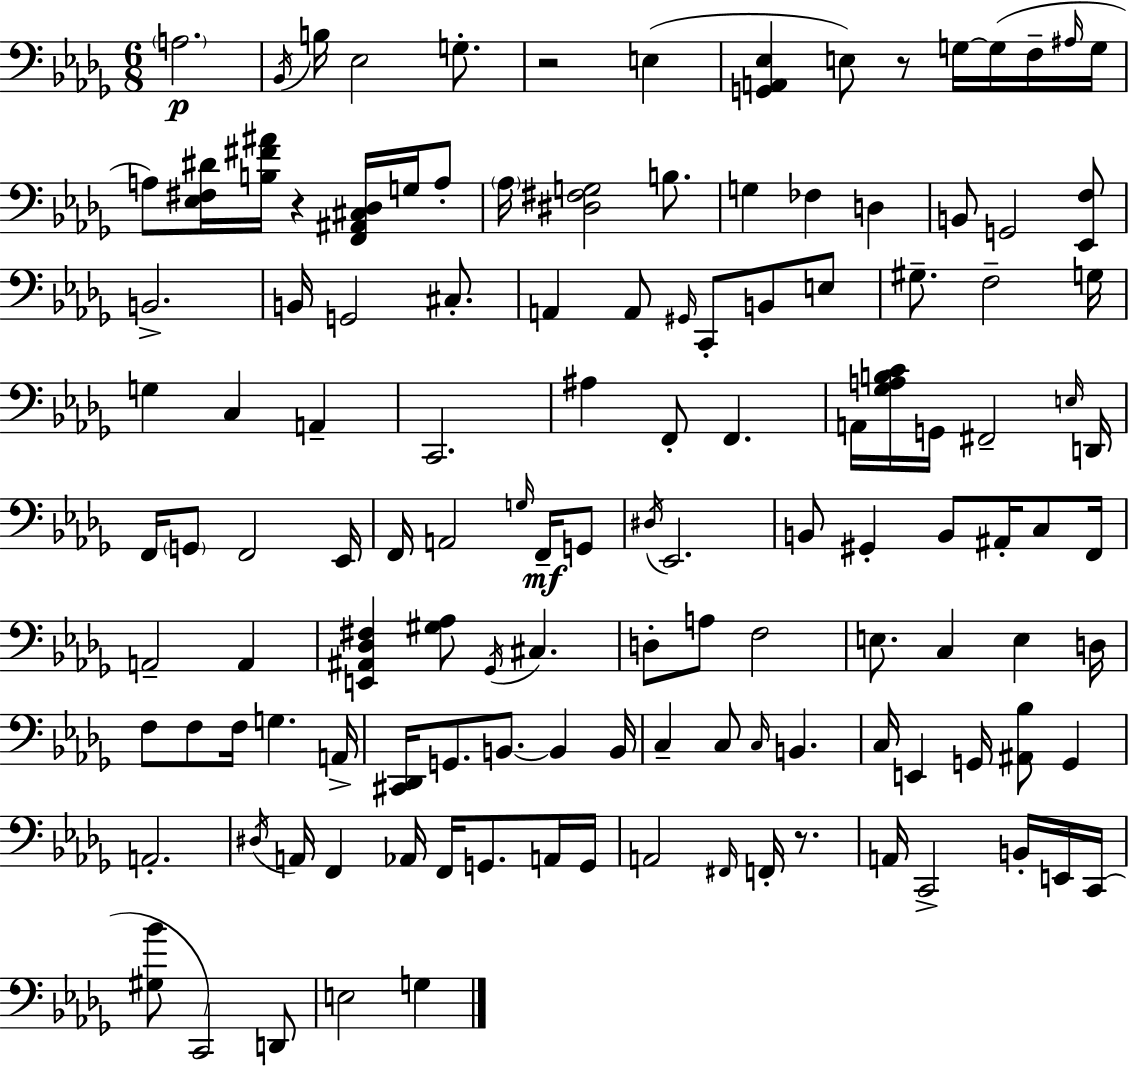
A3/h. {Bb2/s} B3/s Eb3/h G3/e. R/h E3/q [G2,A2,Eb3]/q E3/e R/e G3/s G3/s F3/s {A#3/s} G3/s A3/e [Eb3,F#3,D#4]/s [B3,F#4,A#4]/s R/q [F2,A#2,C#3,Db3]/s G3/s A3/e Ab3/s [D#3,F#3,G3]/h B3/e. G3/q Fb3/q D3/q B2/e G2/h [Eb2,F3]/e B2/h. B2/s G2/h C#3/e. A2/q A2/e {G#2/s} C2/e B2/e E3/e G#3/e. F3/h G3/s G3/q C3/q A2/q C2/h. A#3/q F2/e F2/q. A2/s [Gb3,A3,B3,C4]/s G2/s F#2/h {E3/s} D2/s F2/s G2/e F2/h Eb2/s F2/s A2/h {G3/s} F2/s G2/e {D#3/s} Eb2/h. B2/e G#2/q B2/e A#2/s C3/e F2/s A2/h A2/q [E2,A#2,Db3,F#3]/q [G#3,Ab3]/e {Gb2/s} C#3/q. D3/e A3/e F3/h E3/e. C3/q E3/q D3/s F3/e F3/e F3/s G3/q. A2/s [C#2,Db2]/s G2/e. B2/e. B2/q B2/s C3/q C3/e {C3/s} B2/q. C3/s E2/q G2/s [A#2,Bb3]/e G2/q A2/h. {D#3/s} A2/s F2/q Ab2/s F2/s G2/e. A2/s G2/s A2/h {F#2/s} F2/s R/e. A2/s C2/h B2/s E2/s C2/s [G#3,Bb4]/e C2/h D2/e E3/h G3/q